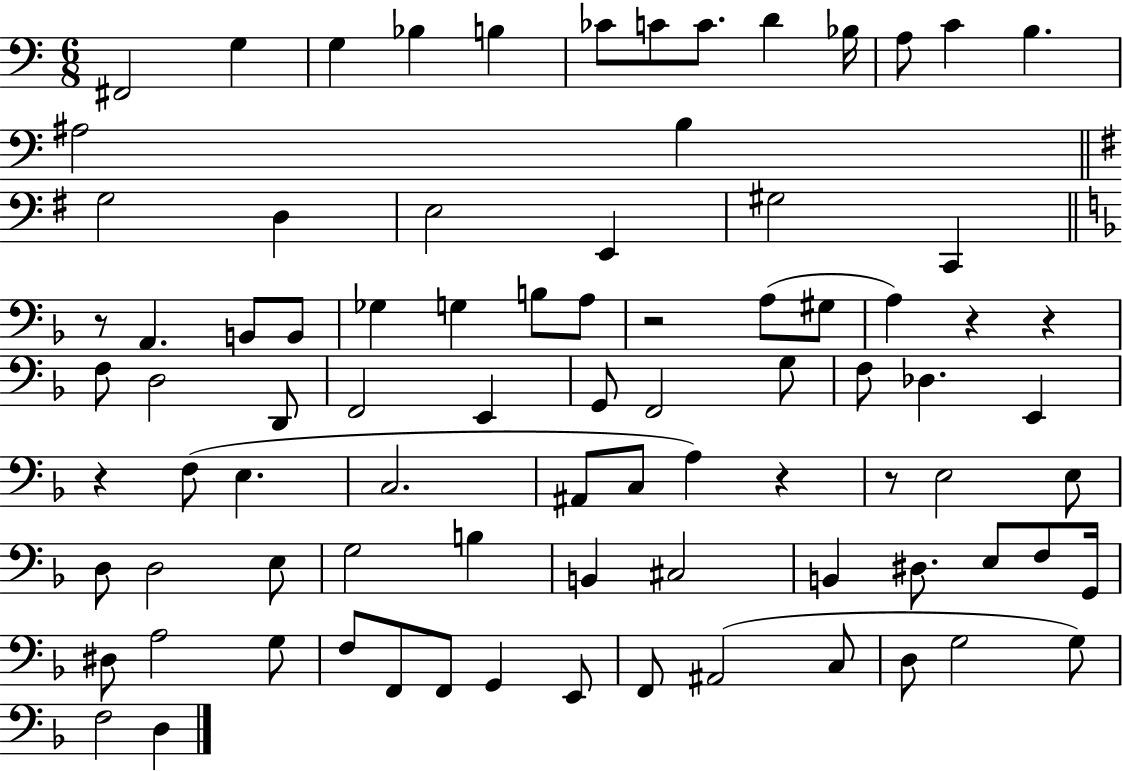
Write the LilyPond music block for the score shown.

{
  \clef bass
  \numericTimeSignature
  \time 6/8
  \key c \major
  fis,2 g4 | g4 bes4 b4 | ces'8 c'8 c'8. d'4 bes16 | a8 c'4 b4. | \break ais2 b4 | \bar "||" \break \key g \major g2 d4 | e2 e,4 | gis2 c,4 | \bar "||" \break \key f \major r8 a,4. b,8 b,8 | ges4 g4 b8 a8 | r2 a8( gis8 | a4) r4 r4 | \break f8 d2 d,8 | f,2 e,4 | g,8 f,2 g8 | f8 des4. e,4 | \break r4 f8( e4. | c2. | ais,8 c8 a4) r4 | r8 e2 e8 | \break d8 d2 e8 | g2 b4 | b,4 cis2 | b,4 dis8. e8 f8 g,16 | \break dis8 a2 g8 | f8 f,8 f,8 g,4 e,8 | f,8 ais,2( c8 | d8 g2 g8) | \break f2 d4 | \bar "|."
}